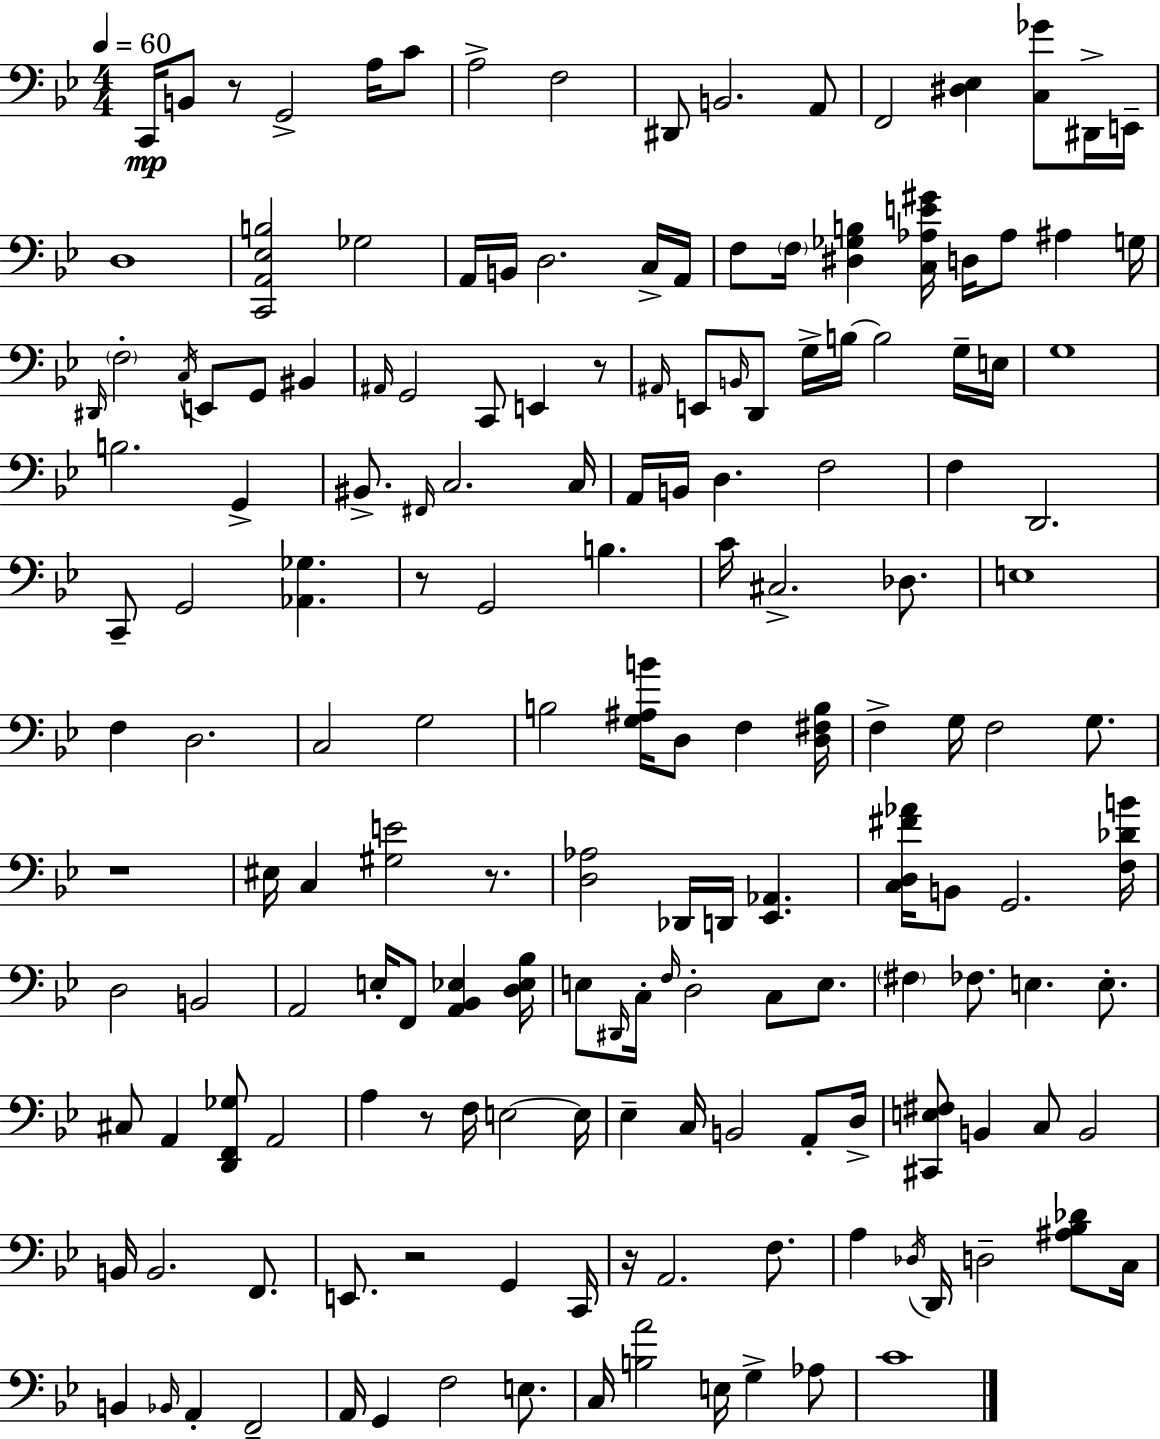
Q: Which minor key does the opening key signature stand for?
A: G minor